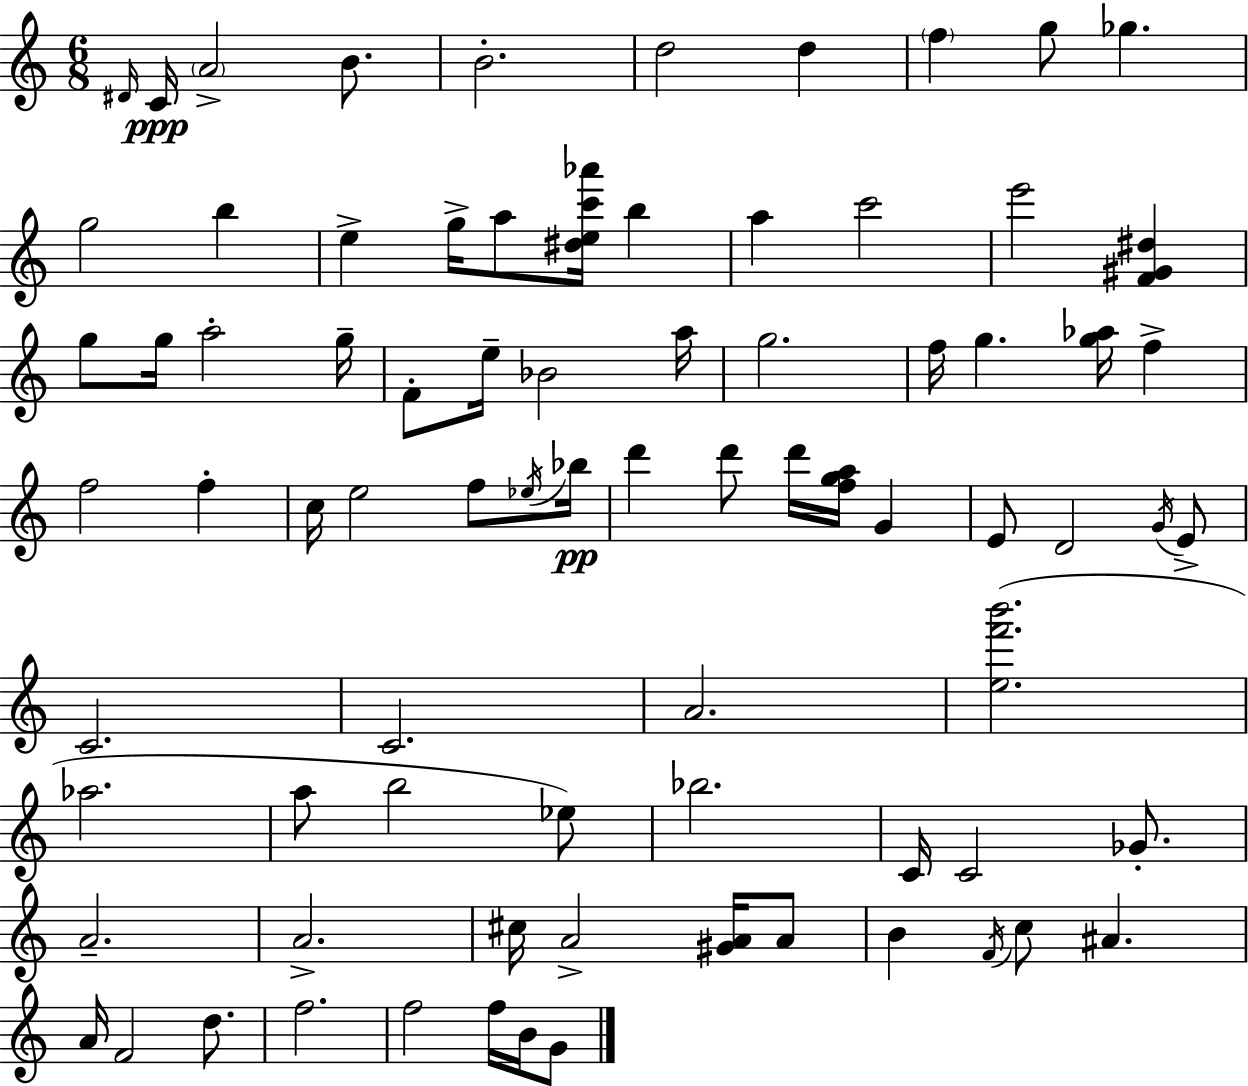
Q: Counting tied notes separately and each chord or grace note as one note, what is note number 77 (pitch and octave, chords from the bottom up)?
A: F5